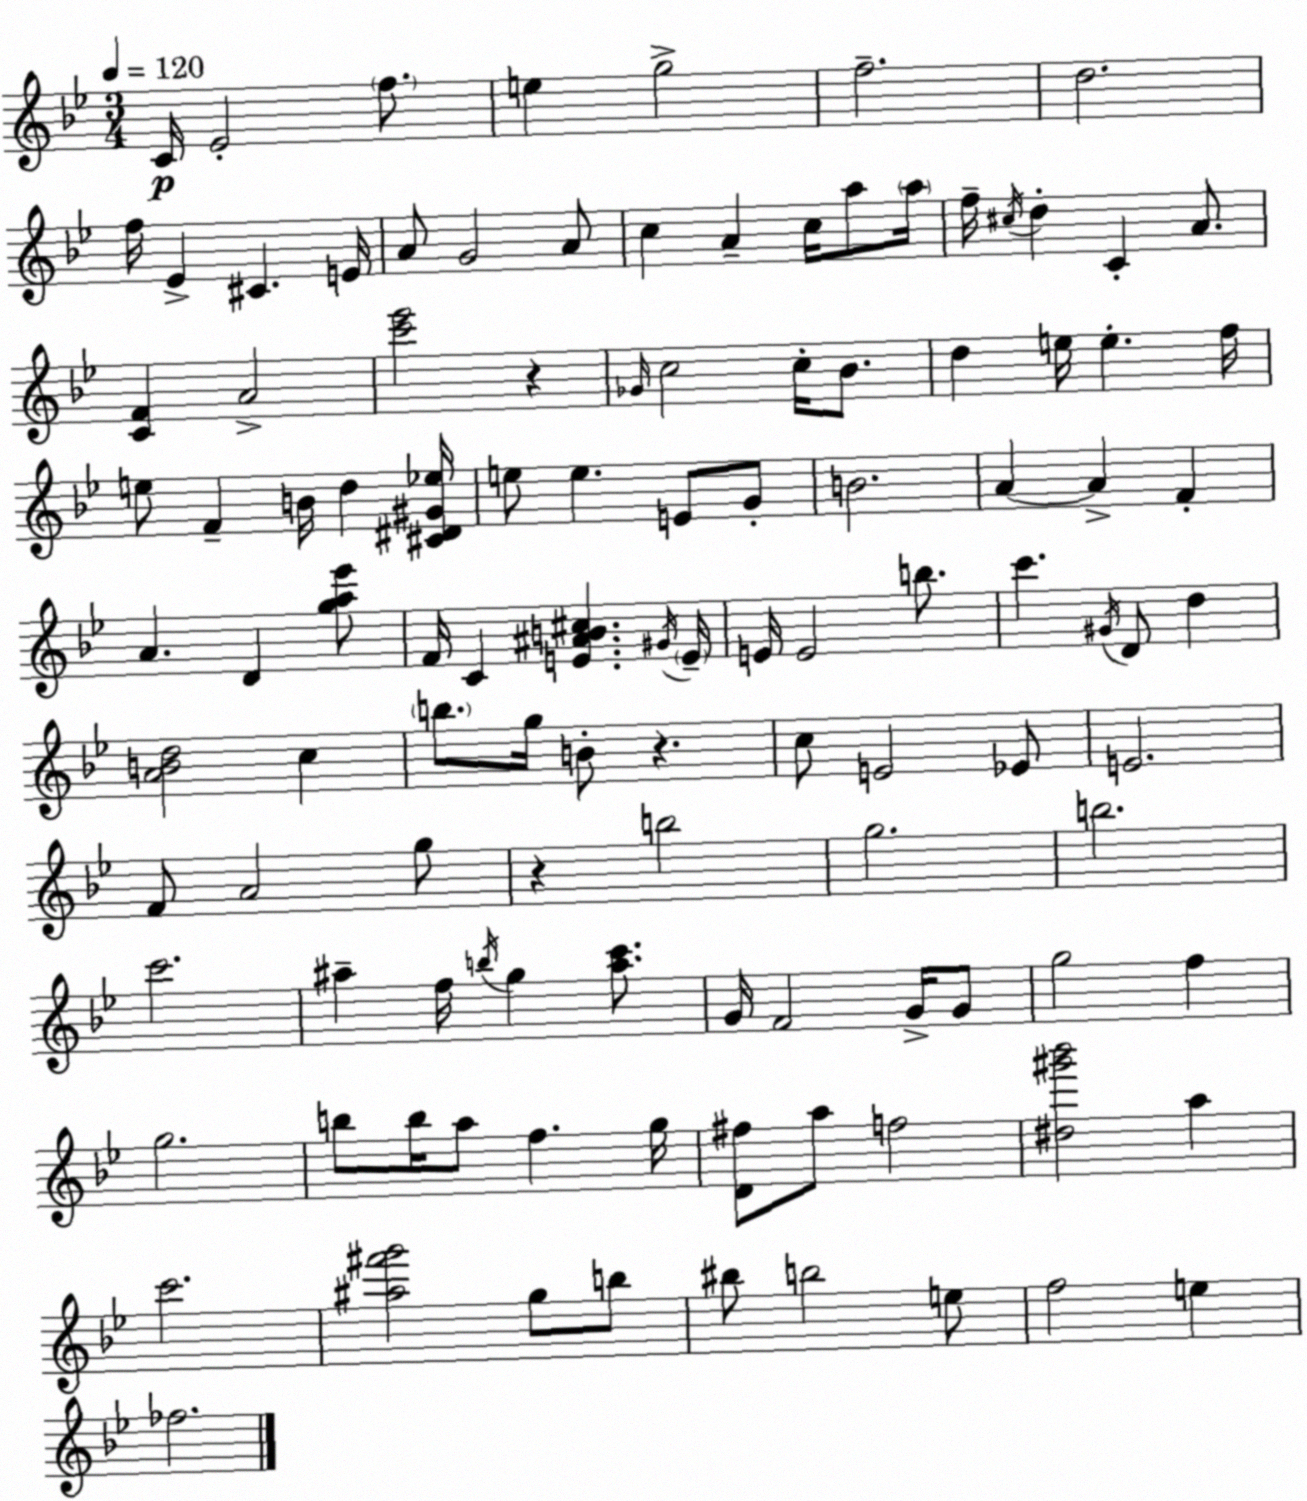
X:1
T:
M:3/4
L:1/8
Q:1/4=120
K:Bb
!p!C/2 .E4 f3/2 | =e2 !accent!g4 | !tenuto!f6 | d6 |
f/2 !accent!E2 ^C3 =E/2 | A G4 A | c2 !tenuto!A2 c/2 a a/2 | !tenuto!f/2 {/^c/2} .d2 .=C2 A3/2 |
[CF]2 !accent!A4 | [c'e']4 z2 | {_G/2} c4 .c/2 B3/2 | d2 =e/2 .=e3 f/2 |
=e !tenuto!F2 =B/2 d2 [^C^D^G_e]/2 | =e =e3 =E .G | =B6 | A2- !accent!A2 .F2 |
A3 D2 [gae'] | F/2 C2 [=E^A=B^c]3 {/^G/2} !tenuto!=E/2 | =E/2 =E4 =b3/2 | c'3 {/^G/2} D d2 |
[A=Bd]4 c2 | =b3/2 g/2 .=B z3 | c =E4 _E | =E6 |
F A4 g | z2 =b4 | g6 | =b6 |
c'6 | !tenuto!^a2 f/2 {/=b/2} g2 [^ac']3/2 | G/2 F4 !accent!G/2 G | g4 f2 |
g6 | =b =b/2 a f3 g/2 | [D^f] a =f4 | [^d^g'b']4 a2 |
c'6 | [^a^f'g']4 g =b | ^b =b4 =e | f4 =e2 |
_f6 |]